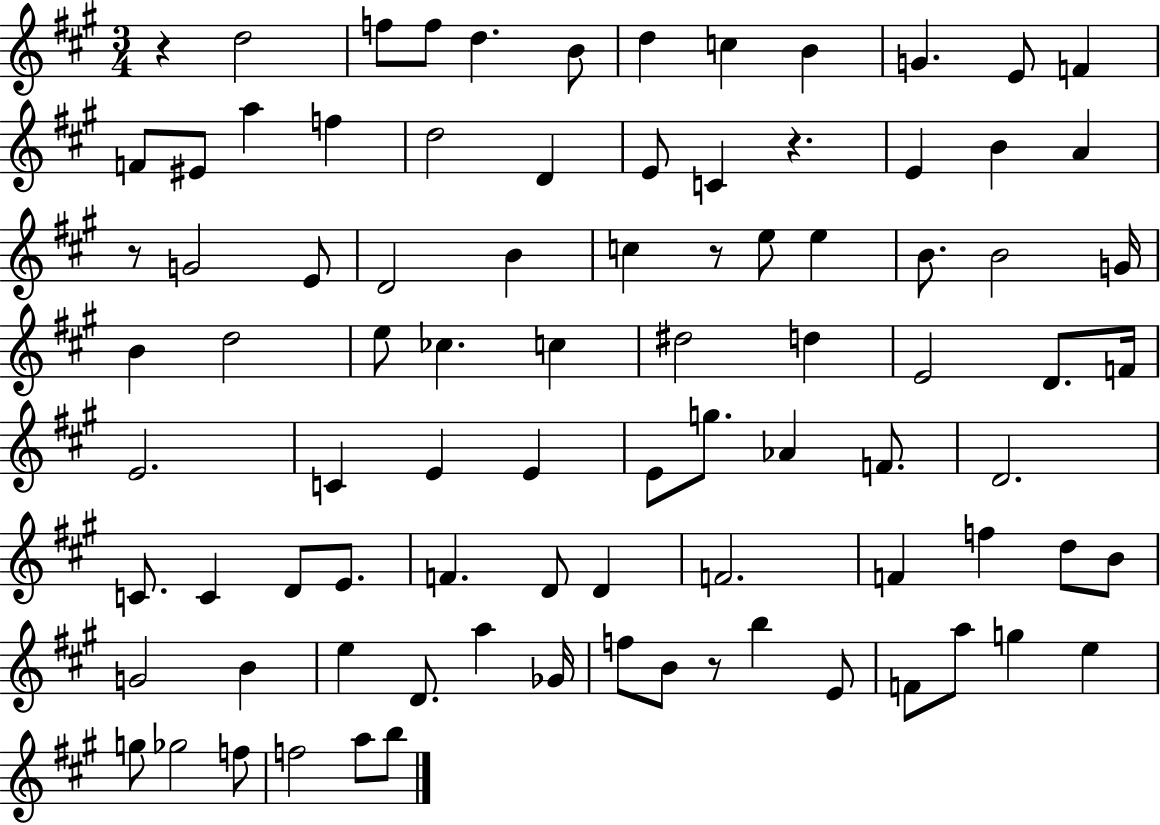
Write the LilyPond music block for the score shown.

{
  \clef treble
  \numericTimeSignature
  \time 3/4
  \key a \major
  r4 d''2 | f''8 f''8 d''4. b'8 | d''4 c''4 b'4 | g'4. e'8 f'4 | \break f'8 eis'8 a''4 f''4 | d''2 d'4 | e'8 c'4 r4. | e'4 b'4 a'4 | \break r8 g'2 e'8 | d'2 b'4 | c''4 r8 e''8 e''4 | b'8. b'2 g'16 | \break b'4 d''2 | e''8 ces''4. c''4 | dis''2 d''4 | e'2 d'8. f'16 | \break e'2. | c'4 e'4 e'4 | e'8 g''8. aes'4 f'8. | d'2. | \break c'8. c'4 d'8 e'8. | f'4. d'8 d'4 | f'2. | f'4 f''4 d''8 b'8 | \break g'2 b'4 | e''4 d'8. a''4 ges'16 | f''8 b'8 r8 b''4 e'8 | f'8 a''8 g''4 e''4 | \break g''8 ges''2 f''8 | f''2 a''8 b''8 | \bar "|."
}